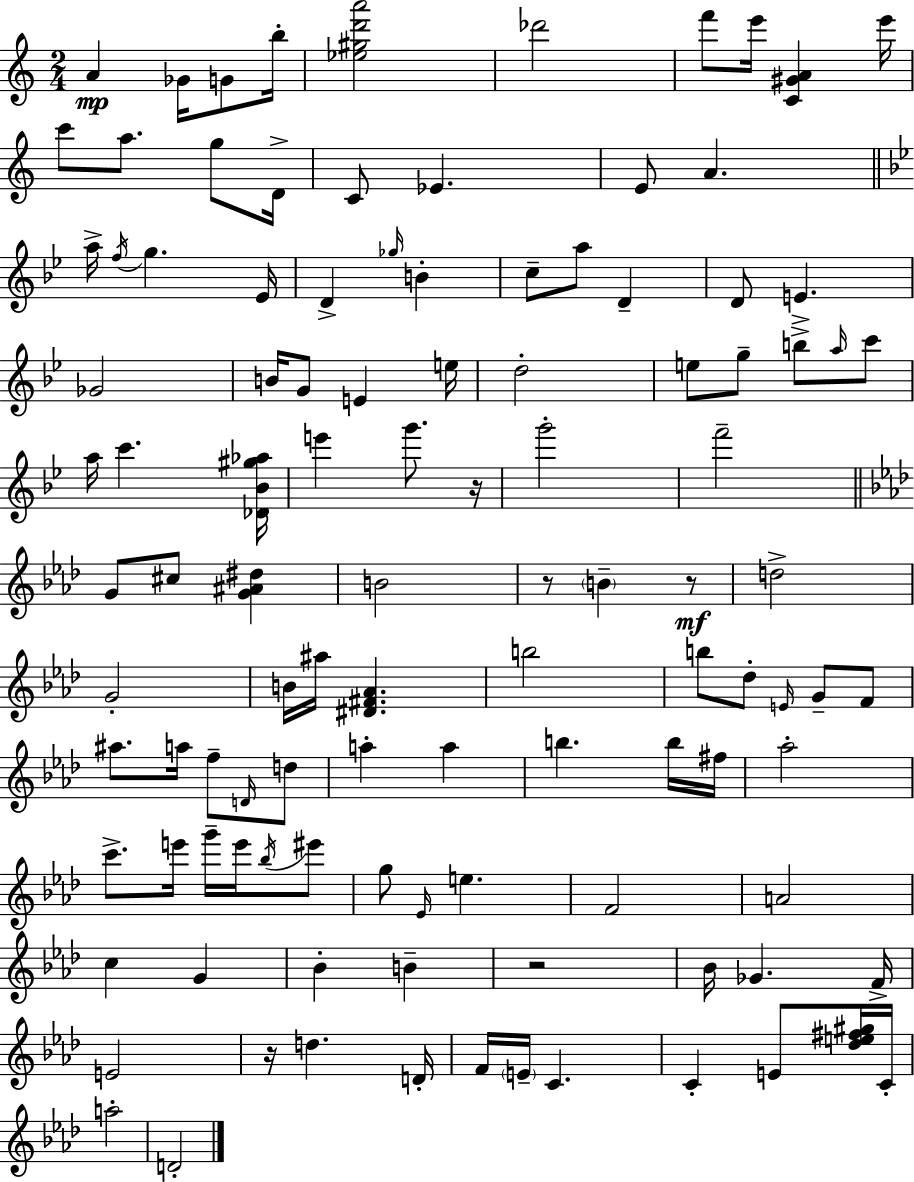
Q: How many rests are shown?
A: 5